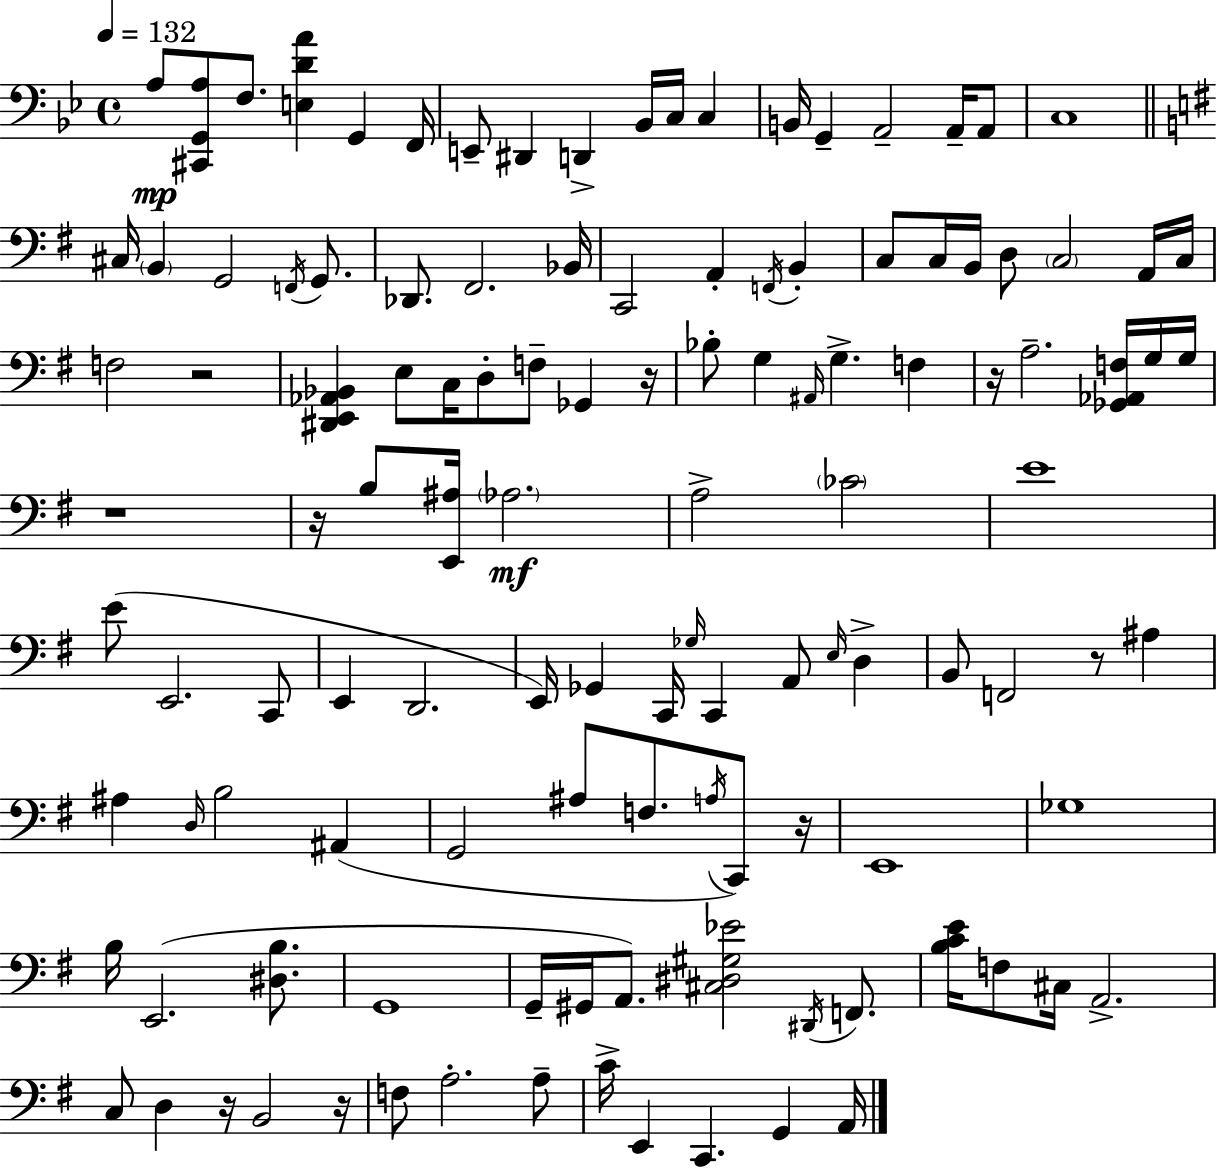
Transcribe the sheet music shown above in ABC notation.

X:1
T:
M:C
L:1/8
Q:1/4=132
K:Bb clef=bass
!mp!A, [^C,,G,,A,] F,3/2 [=E,DA]2 G,,2 F,,/2 | !tenuto!=E,, ^D,,2 !accent!=D,,2 B,,/2 C,/2 C,2 | =B,,/2 !tenuto!G,,2 !tenuto!A,,4 !tenuto!A,,/2 A,, | C,8 ||
K:Em clef=bass
^C,/2 B,,2 G,,4 {/=F,,/2} G,,3/2 | _D,,3/2 F,,6 _B,,/2 | C,,4 .A,,2 {/=F,,/2} .B,,2 | C, C,/2 B,,/2 D, C,4 A,,/2 C,/2 |
=F,4 z4 | [^D,,E,,_A,,_B,,]2 E, C,/2 .=D, !tenuto!=F, _G,,2 z/2 | ._B, G,2 {^A,,/2} !accent!G,3 =F,2 | z/2 !tenuto!A,6 [_G,,_A,,=F,]/2 =G,/2 =G,/2 |
z8 | z/2 B, [E,,^A,]/2 !mf!_A,6 | !accent!A,4 _C4 | E8 |
(E E,,6 C,, | E,,2 D,,6 | E,,/2) _G,,2 C,,/2 {_G,/2} C,,2 A,, {E,/2} !accent!D,2 | B,, =F,,4 z ^A,2 |
^A,2 {D,/2} B,4 (^A,,2 | G,,4 ^A, =F,3/2 {/=A,/2} C,,) z/2 | E,,8 | _G,8 |
B,/2 (E,,6 [^D,B,]3/2 | G,,8 | !tenuto!G,,/2 ^G,,/2 A,,3/2) [^C,^D,^G,_E]4 {/^D,,/2} =F,,3/2 | [B,CE]/2 =F, ^C,/2 !accent!A,,6 |
C, D,2 z/2 B,,4 z/2 | =F, .A,6 !tenuto!A, | !accent!C/2 E,,2 C,,3 G,,2 A,,/2 |]